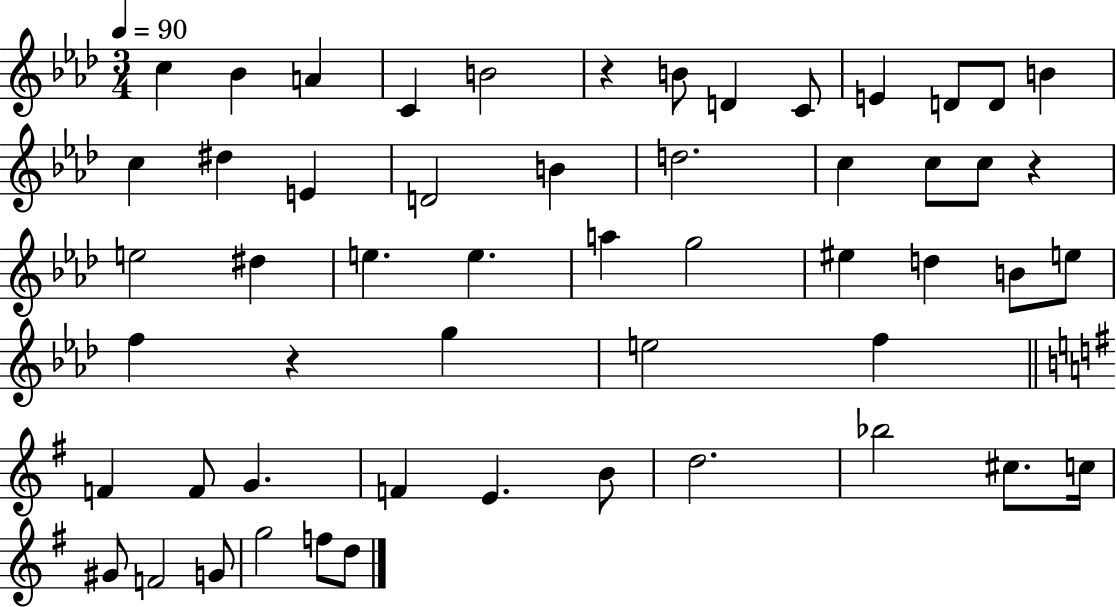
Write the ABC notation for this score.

X:1
T:
M:3/4
L:1/8
Q:1/4=90
K:Ab
c2 B2 =A2 | C2 =B4 | z2 =B =D2 C | =E2 =D =D =B2 |
c2 ^d2 =E2 | =D4 =B2 | =d6 | c2 c c z2 |
=e4 ^d2 | =e3 =e3 | =a2 g4 | ^e2 =d2 =B =e |
f2 z2 g2 | =e4 f2 ||
K:G
=F2 =F G3 | =F2 E3 B | d6 | _b4 ^c3/2 =c/2 |
^G =F4 =G | g4 =f d |]